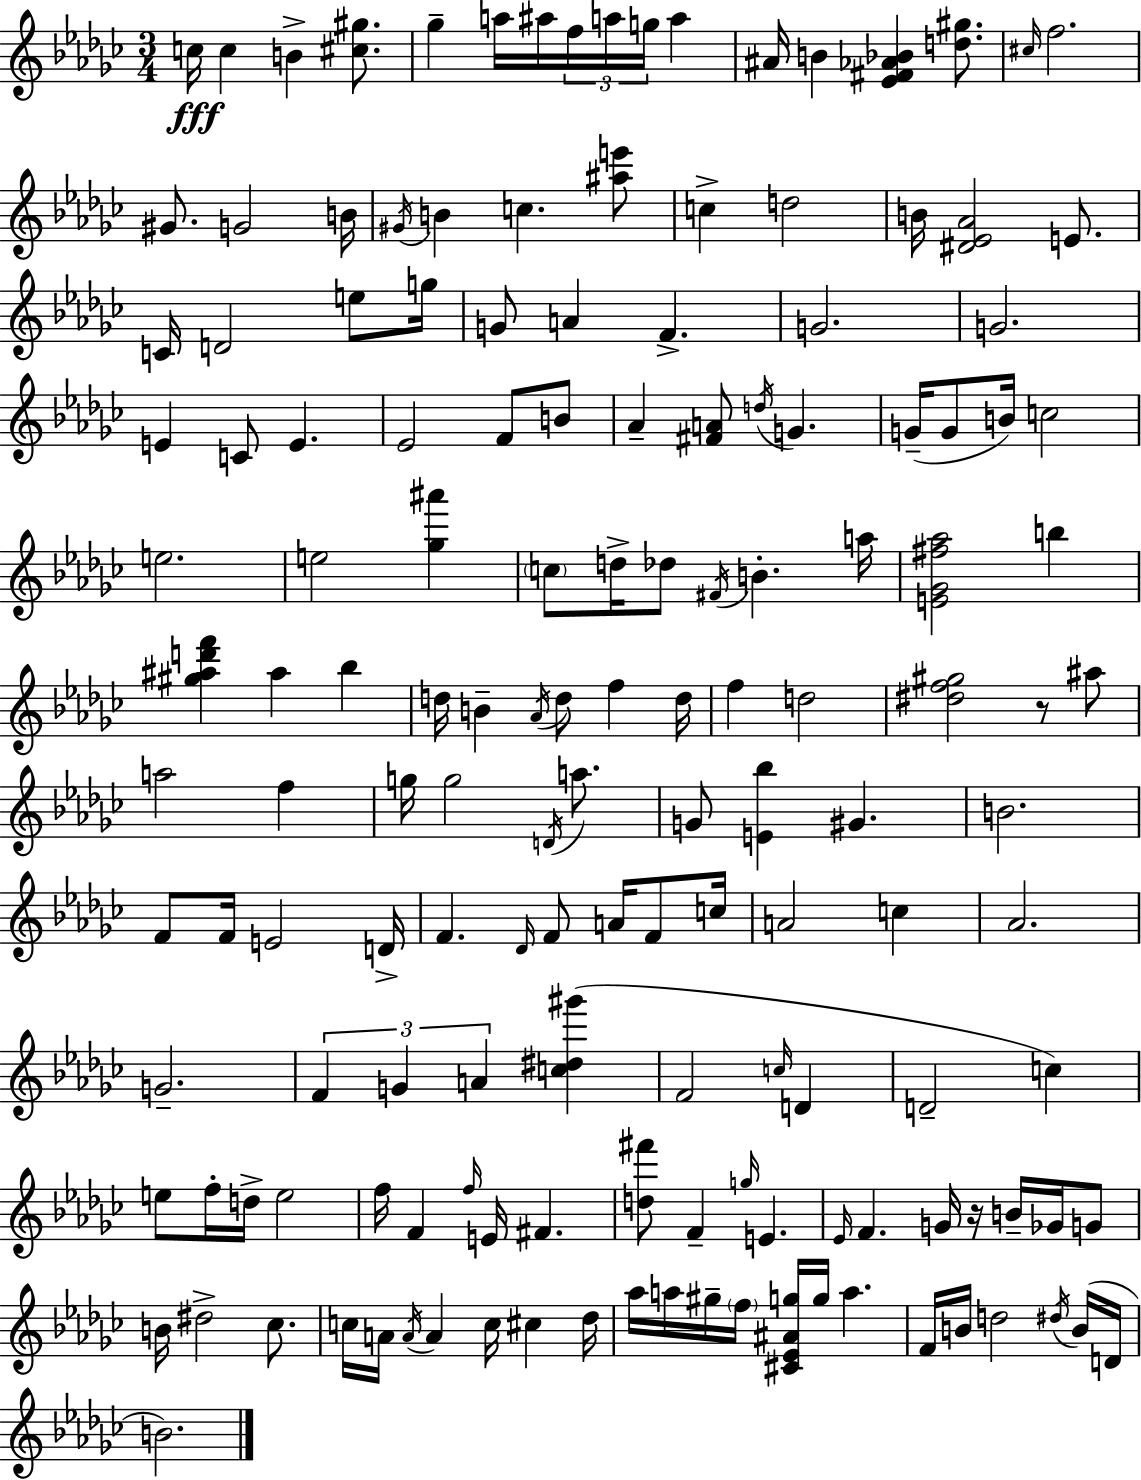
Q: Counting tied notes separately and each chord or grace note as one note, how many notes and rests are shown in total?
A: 154